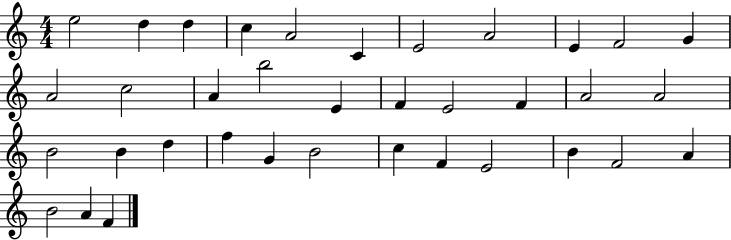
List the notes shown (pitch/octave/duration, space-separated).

E5/h D5/q D5/q C5/q A4/h C4/q E4/h A4/h E4/q F4/h G4/q A4/h C5/h A4/q B5/h E4/q F4/q E4/h F4/q A4/h A4/h B4/h B4/q D5/q F5/q G4/q B4/h C5/q F4/q E4/h B4/q F4/h A4/q B4/h A4/q F4/q